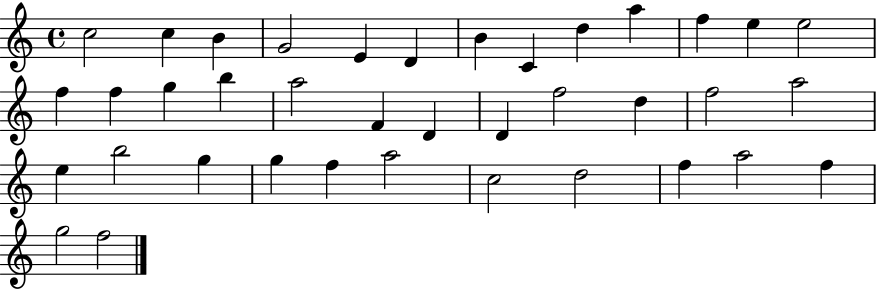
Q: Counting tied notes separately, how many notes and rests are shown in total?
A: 38